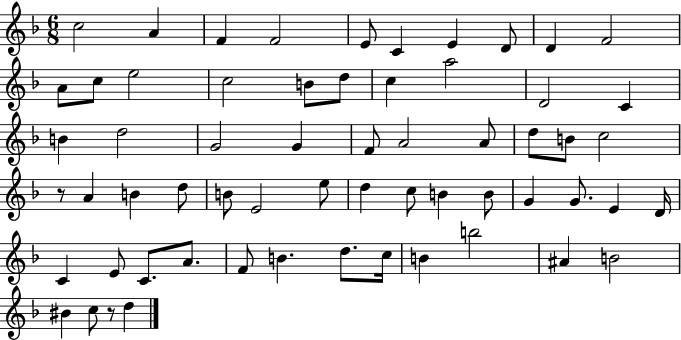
C5/h A4/q F4/q F4/h E4/e C4/q E4/q D4/e D4/q F4/h A4/e C5/e E5/h C5/h B4/e D5/e C5/q A5/h D4/h C4/q B4/q D5/h G4/h G4/q F4/e A4/h A4/e D5/e B4/e C5/h R/e A4/q B4/q D5/e B4/e E4/h E5/e D5/q C5/e B4/q B4/e G4/q G4/e. E4/q D4/s C4/q E4/e C4/e. A4/e. F4/e B4/q. D5/e. C5/s B4/q B5/h A#4/q B4/h B#4/q C5/e R/e D5/q